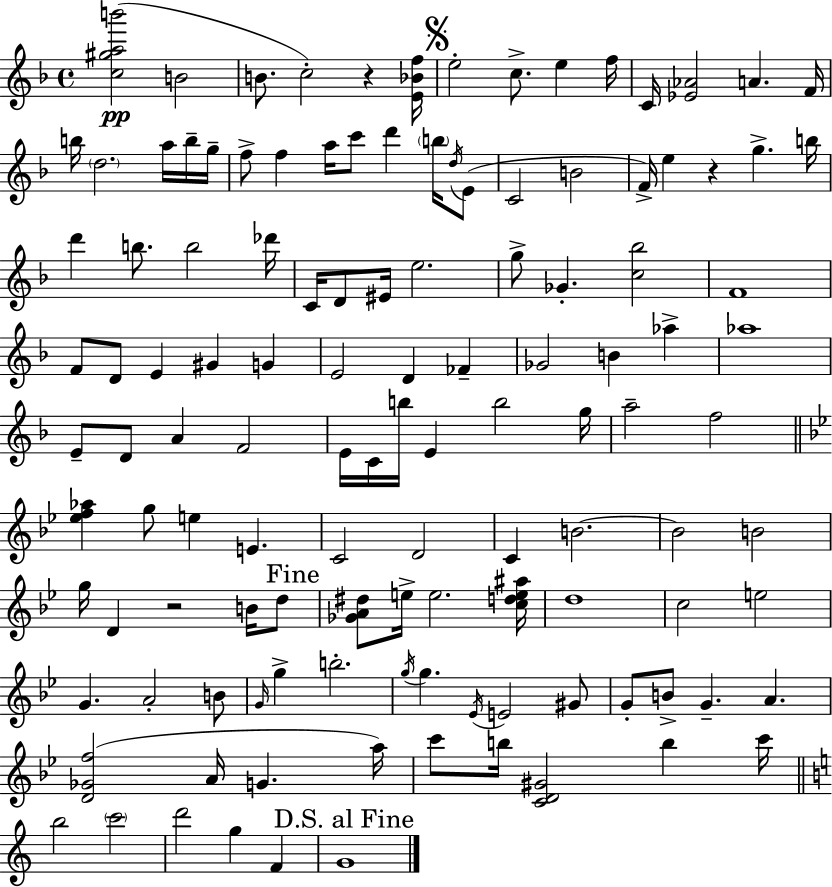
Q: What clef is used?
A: treble